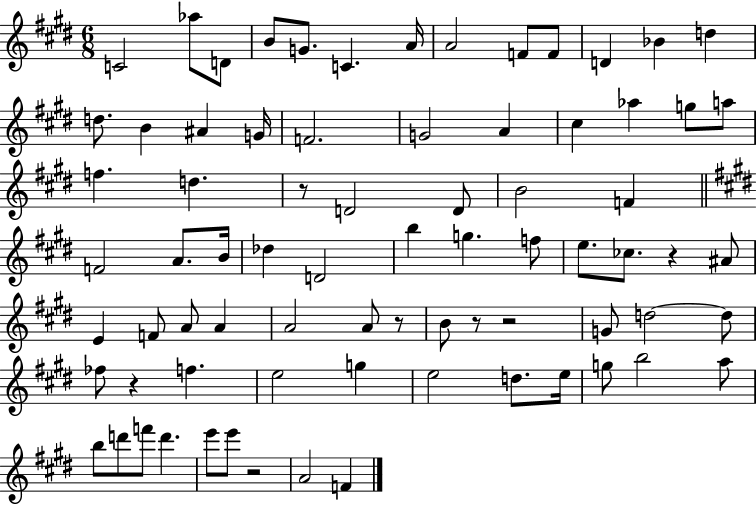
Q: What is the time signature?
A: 6/8